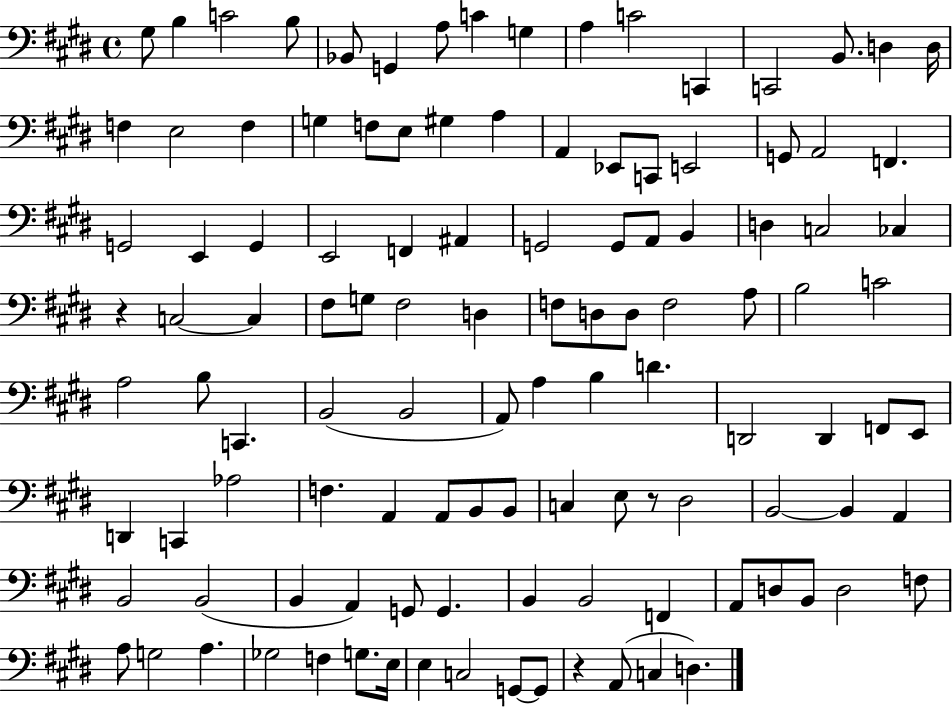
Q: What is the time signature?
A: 4/4